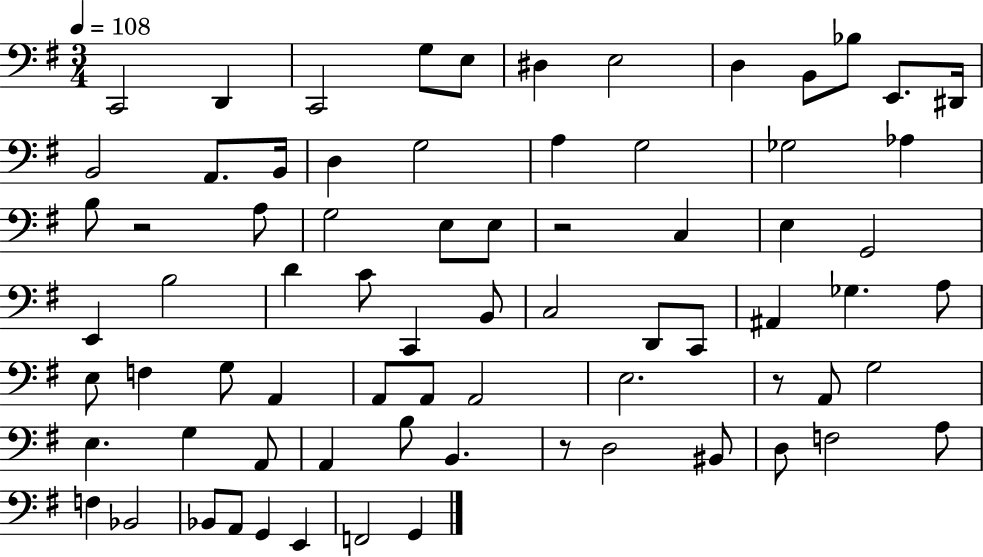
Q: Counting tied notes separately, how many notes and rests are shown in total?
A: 74